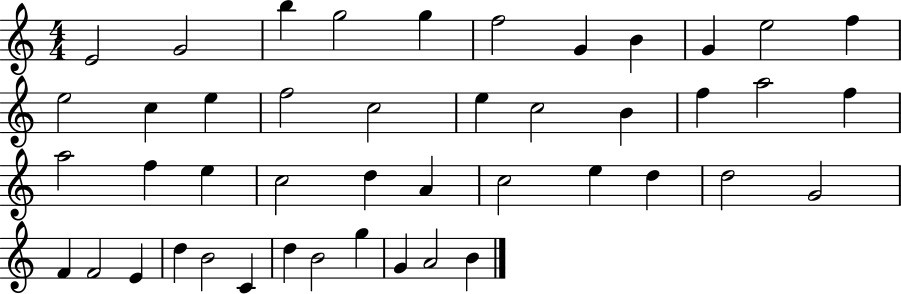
E4/h G4/h B5/q G5/h G5/q F5/h G4/q B4/q G4/q E5/h F5/q E5/h C5/q E5/q F5/h C5/h E5/q C5/h B4/q F5/q A5/h F5/q A5/h F5/q E5/q C5/h D5/q A4/q C5/h E5/q D5/q D5/h G4/h F4/q F4/h E4/q D5/q B4/h C4/q D5/q B4/h G5/q G4/q A4/h B4/q